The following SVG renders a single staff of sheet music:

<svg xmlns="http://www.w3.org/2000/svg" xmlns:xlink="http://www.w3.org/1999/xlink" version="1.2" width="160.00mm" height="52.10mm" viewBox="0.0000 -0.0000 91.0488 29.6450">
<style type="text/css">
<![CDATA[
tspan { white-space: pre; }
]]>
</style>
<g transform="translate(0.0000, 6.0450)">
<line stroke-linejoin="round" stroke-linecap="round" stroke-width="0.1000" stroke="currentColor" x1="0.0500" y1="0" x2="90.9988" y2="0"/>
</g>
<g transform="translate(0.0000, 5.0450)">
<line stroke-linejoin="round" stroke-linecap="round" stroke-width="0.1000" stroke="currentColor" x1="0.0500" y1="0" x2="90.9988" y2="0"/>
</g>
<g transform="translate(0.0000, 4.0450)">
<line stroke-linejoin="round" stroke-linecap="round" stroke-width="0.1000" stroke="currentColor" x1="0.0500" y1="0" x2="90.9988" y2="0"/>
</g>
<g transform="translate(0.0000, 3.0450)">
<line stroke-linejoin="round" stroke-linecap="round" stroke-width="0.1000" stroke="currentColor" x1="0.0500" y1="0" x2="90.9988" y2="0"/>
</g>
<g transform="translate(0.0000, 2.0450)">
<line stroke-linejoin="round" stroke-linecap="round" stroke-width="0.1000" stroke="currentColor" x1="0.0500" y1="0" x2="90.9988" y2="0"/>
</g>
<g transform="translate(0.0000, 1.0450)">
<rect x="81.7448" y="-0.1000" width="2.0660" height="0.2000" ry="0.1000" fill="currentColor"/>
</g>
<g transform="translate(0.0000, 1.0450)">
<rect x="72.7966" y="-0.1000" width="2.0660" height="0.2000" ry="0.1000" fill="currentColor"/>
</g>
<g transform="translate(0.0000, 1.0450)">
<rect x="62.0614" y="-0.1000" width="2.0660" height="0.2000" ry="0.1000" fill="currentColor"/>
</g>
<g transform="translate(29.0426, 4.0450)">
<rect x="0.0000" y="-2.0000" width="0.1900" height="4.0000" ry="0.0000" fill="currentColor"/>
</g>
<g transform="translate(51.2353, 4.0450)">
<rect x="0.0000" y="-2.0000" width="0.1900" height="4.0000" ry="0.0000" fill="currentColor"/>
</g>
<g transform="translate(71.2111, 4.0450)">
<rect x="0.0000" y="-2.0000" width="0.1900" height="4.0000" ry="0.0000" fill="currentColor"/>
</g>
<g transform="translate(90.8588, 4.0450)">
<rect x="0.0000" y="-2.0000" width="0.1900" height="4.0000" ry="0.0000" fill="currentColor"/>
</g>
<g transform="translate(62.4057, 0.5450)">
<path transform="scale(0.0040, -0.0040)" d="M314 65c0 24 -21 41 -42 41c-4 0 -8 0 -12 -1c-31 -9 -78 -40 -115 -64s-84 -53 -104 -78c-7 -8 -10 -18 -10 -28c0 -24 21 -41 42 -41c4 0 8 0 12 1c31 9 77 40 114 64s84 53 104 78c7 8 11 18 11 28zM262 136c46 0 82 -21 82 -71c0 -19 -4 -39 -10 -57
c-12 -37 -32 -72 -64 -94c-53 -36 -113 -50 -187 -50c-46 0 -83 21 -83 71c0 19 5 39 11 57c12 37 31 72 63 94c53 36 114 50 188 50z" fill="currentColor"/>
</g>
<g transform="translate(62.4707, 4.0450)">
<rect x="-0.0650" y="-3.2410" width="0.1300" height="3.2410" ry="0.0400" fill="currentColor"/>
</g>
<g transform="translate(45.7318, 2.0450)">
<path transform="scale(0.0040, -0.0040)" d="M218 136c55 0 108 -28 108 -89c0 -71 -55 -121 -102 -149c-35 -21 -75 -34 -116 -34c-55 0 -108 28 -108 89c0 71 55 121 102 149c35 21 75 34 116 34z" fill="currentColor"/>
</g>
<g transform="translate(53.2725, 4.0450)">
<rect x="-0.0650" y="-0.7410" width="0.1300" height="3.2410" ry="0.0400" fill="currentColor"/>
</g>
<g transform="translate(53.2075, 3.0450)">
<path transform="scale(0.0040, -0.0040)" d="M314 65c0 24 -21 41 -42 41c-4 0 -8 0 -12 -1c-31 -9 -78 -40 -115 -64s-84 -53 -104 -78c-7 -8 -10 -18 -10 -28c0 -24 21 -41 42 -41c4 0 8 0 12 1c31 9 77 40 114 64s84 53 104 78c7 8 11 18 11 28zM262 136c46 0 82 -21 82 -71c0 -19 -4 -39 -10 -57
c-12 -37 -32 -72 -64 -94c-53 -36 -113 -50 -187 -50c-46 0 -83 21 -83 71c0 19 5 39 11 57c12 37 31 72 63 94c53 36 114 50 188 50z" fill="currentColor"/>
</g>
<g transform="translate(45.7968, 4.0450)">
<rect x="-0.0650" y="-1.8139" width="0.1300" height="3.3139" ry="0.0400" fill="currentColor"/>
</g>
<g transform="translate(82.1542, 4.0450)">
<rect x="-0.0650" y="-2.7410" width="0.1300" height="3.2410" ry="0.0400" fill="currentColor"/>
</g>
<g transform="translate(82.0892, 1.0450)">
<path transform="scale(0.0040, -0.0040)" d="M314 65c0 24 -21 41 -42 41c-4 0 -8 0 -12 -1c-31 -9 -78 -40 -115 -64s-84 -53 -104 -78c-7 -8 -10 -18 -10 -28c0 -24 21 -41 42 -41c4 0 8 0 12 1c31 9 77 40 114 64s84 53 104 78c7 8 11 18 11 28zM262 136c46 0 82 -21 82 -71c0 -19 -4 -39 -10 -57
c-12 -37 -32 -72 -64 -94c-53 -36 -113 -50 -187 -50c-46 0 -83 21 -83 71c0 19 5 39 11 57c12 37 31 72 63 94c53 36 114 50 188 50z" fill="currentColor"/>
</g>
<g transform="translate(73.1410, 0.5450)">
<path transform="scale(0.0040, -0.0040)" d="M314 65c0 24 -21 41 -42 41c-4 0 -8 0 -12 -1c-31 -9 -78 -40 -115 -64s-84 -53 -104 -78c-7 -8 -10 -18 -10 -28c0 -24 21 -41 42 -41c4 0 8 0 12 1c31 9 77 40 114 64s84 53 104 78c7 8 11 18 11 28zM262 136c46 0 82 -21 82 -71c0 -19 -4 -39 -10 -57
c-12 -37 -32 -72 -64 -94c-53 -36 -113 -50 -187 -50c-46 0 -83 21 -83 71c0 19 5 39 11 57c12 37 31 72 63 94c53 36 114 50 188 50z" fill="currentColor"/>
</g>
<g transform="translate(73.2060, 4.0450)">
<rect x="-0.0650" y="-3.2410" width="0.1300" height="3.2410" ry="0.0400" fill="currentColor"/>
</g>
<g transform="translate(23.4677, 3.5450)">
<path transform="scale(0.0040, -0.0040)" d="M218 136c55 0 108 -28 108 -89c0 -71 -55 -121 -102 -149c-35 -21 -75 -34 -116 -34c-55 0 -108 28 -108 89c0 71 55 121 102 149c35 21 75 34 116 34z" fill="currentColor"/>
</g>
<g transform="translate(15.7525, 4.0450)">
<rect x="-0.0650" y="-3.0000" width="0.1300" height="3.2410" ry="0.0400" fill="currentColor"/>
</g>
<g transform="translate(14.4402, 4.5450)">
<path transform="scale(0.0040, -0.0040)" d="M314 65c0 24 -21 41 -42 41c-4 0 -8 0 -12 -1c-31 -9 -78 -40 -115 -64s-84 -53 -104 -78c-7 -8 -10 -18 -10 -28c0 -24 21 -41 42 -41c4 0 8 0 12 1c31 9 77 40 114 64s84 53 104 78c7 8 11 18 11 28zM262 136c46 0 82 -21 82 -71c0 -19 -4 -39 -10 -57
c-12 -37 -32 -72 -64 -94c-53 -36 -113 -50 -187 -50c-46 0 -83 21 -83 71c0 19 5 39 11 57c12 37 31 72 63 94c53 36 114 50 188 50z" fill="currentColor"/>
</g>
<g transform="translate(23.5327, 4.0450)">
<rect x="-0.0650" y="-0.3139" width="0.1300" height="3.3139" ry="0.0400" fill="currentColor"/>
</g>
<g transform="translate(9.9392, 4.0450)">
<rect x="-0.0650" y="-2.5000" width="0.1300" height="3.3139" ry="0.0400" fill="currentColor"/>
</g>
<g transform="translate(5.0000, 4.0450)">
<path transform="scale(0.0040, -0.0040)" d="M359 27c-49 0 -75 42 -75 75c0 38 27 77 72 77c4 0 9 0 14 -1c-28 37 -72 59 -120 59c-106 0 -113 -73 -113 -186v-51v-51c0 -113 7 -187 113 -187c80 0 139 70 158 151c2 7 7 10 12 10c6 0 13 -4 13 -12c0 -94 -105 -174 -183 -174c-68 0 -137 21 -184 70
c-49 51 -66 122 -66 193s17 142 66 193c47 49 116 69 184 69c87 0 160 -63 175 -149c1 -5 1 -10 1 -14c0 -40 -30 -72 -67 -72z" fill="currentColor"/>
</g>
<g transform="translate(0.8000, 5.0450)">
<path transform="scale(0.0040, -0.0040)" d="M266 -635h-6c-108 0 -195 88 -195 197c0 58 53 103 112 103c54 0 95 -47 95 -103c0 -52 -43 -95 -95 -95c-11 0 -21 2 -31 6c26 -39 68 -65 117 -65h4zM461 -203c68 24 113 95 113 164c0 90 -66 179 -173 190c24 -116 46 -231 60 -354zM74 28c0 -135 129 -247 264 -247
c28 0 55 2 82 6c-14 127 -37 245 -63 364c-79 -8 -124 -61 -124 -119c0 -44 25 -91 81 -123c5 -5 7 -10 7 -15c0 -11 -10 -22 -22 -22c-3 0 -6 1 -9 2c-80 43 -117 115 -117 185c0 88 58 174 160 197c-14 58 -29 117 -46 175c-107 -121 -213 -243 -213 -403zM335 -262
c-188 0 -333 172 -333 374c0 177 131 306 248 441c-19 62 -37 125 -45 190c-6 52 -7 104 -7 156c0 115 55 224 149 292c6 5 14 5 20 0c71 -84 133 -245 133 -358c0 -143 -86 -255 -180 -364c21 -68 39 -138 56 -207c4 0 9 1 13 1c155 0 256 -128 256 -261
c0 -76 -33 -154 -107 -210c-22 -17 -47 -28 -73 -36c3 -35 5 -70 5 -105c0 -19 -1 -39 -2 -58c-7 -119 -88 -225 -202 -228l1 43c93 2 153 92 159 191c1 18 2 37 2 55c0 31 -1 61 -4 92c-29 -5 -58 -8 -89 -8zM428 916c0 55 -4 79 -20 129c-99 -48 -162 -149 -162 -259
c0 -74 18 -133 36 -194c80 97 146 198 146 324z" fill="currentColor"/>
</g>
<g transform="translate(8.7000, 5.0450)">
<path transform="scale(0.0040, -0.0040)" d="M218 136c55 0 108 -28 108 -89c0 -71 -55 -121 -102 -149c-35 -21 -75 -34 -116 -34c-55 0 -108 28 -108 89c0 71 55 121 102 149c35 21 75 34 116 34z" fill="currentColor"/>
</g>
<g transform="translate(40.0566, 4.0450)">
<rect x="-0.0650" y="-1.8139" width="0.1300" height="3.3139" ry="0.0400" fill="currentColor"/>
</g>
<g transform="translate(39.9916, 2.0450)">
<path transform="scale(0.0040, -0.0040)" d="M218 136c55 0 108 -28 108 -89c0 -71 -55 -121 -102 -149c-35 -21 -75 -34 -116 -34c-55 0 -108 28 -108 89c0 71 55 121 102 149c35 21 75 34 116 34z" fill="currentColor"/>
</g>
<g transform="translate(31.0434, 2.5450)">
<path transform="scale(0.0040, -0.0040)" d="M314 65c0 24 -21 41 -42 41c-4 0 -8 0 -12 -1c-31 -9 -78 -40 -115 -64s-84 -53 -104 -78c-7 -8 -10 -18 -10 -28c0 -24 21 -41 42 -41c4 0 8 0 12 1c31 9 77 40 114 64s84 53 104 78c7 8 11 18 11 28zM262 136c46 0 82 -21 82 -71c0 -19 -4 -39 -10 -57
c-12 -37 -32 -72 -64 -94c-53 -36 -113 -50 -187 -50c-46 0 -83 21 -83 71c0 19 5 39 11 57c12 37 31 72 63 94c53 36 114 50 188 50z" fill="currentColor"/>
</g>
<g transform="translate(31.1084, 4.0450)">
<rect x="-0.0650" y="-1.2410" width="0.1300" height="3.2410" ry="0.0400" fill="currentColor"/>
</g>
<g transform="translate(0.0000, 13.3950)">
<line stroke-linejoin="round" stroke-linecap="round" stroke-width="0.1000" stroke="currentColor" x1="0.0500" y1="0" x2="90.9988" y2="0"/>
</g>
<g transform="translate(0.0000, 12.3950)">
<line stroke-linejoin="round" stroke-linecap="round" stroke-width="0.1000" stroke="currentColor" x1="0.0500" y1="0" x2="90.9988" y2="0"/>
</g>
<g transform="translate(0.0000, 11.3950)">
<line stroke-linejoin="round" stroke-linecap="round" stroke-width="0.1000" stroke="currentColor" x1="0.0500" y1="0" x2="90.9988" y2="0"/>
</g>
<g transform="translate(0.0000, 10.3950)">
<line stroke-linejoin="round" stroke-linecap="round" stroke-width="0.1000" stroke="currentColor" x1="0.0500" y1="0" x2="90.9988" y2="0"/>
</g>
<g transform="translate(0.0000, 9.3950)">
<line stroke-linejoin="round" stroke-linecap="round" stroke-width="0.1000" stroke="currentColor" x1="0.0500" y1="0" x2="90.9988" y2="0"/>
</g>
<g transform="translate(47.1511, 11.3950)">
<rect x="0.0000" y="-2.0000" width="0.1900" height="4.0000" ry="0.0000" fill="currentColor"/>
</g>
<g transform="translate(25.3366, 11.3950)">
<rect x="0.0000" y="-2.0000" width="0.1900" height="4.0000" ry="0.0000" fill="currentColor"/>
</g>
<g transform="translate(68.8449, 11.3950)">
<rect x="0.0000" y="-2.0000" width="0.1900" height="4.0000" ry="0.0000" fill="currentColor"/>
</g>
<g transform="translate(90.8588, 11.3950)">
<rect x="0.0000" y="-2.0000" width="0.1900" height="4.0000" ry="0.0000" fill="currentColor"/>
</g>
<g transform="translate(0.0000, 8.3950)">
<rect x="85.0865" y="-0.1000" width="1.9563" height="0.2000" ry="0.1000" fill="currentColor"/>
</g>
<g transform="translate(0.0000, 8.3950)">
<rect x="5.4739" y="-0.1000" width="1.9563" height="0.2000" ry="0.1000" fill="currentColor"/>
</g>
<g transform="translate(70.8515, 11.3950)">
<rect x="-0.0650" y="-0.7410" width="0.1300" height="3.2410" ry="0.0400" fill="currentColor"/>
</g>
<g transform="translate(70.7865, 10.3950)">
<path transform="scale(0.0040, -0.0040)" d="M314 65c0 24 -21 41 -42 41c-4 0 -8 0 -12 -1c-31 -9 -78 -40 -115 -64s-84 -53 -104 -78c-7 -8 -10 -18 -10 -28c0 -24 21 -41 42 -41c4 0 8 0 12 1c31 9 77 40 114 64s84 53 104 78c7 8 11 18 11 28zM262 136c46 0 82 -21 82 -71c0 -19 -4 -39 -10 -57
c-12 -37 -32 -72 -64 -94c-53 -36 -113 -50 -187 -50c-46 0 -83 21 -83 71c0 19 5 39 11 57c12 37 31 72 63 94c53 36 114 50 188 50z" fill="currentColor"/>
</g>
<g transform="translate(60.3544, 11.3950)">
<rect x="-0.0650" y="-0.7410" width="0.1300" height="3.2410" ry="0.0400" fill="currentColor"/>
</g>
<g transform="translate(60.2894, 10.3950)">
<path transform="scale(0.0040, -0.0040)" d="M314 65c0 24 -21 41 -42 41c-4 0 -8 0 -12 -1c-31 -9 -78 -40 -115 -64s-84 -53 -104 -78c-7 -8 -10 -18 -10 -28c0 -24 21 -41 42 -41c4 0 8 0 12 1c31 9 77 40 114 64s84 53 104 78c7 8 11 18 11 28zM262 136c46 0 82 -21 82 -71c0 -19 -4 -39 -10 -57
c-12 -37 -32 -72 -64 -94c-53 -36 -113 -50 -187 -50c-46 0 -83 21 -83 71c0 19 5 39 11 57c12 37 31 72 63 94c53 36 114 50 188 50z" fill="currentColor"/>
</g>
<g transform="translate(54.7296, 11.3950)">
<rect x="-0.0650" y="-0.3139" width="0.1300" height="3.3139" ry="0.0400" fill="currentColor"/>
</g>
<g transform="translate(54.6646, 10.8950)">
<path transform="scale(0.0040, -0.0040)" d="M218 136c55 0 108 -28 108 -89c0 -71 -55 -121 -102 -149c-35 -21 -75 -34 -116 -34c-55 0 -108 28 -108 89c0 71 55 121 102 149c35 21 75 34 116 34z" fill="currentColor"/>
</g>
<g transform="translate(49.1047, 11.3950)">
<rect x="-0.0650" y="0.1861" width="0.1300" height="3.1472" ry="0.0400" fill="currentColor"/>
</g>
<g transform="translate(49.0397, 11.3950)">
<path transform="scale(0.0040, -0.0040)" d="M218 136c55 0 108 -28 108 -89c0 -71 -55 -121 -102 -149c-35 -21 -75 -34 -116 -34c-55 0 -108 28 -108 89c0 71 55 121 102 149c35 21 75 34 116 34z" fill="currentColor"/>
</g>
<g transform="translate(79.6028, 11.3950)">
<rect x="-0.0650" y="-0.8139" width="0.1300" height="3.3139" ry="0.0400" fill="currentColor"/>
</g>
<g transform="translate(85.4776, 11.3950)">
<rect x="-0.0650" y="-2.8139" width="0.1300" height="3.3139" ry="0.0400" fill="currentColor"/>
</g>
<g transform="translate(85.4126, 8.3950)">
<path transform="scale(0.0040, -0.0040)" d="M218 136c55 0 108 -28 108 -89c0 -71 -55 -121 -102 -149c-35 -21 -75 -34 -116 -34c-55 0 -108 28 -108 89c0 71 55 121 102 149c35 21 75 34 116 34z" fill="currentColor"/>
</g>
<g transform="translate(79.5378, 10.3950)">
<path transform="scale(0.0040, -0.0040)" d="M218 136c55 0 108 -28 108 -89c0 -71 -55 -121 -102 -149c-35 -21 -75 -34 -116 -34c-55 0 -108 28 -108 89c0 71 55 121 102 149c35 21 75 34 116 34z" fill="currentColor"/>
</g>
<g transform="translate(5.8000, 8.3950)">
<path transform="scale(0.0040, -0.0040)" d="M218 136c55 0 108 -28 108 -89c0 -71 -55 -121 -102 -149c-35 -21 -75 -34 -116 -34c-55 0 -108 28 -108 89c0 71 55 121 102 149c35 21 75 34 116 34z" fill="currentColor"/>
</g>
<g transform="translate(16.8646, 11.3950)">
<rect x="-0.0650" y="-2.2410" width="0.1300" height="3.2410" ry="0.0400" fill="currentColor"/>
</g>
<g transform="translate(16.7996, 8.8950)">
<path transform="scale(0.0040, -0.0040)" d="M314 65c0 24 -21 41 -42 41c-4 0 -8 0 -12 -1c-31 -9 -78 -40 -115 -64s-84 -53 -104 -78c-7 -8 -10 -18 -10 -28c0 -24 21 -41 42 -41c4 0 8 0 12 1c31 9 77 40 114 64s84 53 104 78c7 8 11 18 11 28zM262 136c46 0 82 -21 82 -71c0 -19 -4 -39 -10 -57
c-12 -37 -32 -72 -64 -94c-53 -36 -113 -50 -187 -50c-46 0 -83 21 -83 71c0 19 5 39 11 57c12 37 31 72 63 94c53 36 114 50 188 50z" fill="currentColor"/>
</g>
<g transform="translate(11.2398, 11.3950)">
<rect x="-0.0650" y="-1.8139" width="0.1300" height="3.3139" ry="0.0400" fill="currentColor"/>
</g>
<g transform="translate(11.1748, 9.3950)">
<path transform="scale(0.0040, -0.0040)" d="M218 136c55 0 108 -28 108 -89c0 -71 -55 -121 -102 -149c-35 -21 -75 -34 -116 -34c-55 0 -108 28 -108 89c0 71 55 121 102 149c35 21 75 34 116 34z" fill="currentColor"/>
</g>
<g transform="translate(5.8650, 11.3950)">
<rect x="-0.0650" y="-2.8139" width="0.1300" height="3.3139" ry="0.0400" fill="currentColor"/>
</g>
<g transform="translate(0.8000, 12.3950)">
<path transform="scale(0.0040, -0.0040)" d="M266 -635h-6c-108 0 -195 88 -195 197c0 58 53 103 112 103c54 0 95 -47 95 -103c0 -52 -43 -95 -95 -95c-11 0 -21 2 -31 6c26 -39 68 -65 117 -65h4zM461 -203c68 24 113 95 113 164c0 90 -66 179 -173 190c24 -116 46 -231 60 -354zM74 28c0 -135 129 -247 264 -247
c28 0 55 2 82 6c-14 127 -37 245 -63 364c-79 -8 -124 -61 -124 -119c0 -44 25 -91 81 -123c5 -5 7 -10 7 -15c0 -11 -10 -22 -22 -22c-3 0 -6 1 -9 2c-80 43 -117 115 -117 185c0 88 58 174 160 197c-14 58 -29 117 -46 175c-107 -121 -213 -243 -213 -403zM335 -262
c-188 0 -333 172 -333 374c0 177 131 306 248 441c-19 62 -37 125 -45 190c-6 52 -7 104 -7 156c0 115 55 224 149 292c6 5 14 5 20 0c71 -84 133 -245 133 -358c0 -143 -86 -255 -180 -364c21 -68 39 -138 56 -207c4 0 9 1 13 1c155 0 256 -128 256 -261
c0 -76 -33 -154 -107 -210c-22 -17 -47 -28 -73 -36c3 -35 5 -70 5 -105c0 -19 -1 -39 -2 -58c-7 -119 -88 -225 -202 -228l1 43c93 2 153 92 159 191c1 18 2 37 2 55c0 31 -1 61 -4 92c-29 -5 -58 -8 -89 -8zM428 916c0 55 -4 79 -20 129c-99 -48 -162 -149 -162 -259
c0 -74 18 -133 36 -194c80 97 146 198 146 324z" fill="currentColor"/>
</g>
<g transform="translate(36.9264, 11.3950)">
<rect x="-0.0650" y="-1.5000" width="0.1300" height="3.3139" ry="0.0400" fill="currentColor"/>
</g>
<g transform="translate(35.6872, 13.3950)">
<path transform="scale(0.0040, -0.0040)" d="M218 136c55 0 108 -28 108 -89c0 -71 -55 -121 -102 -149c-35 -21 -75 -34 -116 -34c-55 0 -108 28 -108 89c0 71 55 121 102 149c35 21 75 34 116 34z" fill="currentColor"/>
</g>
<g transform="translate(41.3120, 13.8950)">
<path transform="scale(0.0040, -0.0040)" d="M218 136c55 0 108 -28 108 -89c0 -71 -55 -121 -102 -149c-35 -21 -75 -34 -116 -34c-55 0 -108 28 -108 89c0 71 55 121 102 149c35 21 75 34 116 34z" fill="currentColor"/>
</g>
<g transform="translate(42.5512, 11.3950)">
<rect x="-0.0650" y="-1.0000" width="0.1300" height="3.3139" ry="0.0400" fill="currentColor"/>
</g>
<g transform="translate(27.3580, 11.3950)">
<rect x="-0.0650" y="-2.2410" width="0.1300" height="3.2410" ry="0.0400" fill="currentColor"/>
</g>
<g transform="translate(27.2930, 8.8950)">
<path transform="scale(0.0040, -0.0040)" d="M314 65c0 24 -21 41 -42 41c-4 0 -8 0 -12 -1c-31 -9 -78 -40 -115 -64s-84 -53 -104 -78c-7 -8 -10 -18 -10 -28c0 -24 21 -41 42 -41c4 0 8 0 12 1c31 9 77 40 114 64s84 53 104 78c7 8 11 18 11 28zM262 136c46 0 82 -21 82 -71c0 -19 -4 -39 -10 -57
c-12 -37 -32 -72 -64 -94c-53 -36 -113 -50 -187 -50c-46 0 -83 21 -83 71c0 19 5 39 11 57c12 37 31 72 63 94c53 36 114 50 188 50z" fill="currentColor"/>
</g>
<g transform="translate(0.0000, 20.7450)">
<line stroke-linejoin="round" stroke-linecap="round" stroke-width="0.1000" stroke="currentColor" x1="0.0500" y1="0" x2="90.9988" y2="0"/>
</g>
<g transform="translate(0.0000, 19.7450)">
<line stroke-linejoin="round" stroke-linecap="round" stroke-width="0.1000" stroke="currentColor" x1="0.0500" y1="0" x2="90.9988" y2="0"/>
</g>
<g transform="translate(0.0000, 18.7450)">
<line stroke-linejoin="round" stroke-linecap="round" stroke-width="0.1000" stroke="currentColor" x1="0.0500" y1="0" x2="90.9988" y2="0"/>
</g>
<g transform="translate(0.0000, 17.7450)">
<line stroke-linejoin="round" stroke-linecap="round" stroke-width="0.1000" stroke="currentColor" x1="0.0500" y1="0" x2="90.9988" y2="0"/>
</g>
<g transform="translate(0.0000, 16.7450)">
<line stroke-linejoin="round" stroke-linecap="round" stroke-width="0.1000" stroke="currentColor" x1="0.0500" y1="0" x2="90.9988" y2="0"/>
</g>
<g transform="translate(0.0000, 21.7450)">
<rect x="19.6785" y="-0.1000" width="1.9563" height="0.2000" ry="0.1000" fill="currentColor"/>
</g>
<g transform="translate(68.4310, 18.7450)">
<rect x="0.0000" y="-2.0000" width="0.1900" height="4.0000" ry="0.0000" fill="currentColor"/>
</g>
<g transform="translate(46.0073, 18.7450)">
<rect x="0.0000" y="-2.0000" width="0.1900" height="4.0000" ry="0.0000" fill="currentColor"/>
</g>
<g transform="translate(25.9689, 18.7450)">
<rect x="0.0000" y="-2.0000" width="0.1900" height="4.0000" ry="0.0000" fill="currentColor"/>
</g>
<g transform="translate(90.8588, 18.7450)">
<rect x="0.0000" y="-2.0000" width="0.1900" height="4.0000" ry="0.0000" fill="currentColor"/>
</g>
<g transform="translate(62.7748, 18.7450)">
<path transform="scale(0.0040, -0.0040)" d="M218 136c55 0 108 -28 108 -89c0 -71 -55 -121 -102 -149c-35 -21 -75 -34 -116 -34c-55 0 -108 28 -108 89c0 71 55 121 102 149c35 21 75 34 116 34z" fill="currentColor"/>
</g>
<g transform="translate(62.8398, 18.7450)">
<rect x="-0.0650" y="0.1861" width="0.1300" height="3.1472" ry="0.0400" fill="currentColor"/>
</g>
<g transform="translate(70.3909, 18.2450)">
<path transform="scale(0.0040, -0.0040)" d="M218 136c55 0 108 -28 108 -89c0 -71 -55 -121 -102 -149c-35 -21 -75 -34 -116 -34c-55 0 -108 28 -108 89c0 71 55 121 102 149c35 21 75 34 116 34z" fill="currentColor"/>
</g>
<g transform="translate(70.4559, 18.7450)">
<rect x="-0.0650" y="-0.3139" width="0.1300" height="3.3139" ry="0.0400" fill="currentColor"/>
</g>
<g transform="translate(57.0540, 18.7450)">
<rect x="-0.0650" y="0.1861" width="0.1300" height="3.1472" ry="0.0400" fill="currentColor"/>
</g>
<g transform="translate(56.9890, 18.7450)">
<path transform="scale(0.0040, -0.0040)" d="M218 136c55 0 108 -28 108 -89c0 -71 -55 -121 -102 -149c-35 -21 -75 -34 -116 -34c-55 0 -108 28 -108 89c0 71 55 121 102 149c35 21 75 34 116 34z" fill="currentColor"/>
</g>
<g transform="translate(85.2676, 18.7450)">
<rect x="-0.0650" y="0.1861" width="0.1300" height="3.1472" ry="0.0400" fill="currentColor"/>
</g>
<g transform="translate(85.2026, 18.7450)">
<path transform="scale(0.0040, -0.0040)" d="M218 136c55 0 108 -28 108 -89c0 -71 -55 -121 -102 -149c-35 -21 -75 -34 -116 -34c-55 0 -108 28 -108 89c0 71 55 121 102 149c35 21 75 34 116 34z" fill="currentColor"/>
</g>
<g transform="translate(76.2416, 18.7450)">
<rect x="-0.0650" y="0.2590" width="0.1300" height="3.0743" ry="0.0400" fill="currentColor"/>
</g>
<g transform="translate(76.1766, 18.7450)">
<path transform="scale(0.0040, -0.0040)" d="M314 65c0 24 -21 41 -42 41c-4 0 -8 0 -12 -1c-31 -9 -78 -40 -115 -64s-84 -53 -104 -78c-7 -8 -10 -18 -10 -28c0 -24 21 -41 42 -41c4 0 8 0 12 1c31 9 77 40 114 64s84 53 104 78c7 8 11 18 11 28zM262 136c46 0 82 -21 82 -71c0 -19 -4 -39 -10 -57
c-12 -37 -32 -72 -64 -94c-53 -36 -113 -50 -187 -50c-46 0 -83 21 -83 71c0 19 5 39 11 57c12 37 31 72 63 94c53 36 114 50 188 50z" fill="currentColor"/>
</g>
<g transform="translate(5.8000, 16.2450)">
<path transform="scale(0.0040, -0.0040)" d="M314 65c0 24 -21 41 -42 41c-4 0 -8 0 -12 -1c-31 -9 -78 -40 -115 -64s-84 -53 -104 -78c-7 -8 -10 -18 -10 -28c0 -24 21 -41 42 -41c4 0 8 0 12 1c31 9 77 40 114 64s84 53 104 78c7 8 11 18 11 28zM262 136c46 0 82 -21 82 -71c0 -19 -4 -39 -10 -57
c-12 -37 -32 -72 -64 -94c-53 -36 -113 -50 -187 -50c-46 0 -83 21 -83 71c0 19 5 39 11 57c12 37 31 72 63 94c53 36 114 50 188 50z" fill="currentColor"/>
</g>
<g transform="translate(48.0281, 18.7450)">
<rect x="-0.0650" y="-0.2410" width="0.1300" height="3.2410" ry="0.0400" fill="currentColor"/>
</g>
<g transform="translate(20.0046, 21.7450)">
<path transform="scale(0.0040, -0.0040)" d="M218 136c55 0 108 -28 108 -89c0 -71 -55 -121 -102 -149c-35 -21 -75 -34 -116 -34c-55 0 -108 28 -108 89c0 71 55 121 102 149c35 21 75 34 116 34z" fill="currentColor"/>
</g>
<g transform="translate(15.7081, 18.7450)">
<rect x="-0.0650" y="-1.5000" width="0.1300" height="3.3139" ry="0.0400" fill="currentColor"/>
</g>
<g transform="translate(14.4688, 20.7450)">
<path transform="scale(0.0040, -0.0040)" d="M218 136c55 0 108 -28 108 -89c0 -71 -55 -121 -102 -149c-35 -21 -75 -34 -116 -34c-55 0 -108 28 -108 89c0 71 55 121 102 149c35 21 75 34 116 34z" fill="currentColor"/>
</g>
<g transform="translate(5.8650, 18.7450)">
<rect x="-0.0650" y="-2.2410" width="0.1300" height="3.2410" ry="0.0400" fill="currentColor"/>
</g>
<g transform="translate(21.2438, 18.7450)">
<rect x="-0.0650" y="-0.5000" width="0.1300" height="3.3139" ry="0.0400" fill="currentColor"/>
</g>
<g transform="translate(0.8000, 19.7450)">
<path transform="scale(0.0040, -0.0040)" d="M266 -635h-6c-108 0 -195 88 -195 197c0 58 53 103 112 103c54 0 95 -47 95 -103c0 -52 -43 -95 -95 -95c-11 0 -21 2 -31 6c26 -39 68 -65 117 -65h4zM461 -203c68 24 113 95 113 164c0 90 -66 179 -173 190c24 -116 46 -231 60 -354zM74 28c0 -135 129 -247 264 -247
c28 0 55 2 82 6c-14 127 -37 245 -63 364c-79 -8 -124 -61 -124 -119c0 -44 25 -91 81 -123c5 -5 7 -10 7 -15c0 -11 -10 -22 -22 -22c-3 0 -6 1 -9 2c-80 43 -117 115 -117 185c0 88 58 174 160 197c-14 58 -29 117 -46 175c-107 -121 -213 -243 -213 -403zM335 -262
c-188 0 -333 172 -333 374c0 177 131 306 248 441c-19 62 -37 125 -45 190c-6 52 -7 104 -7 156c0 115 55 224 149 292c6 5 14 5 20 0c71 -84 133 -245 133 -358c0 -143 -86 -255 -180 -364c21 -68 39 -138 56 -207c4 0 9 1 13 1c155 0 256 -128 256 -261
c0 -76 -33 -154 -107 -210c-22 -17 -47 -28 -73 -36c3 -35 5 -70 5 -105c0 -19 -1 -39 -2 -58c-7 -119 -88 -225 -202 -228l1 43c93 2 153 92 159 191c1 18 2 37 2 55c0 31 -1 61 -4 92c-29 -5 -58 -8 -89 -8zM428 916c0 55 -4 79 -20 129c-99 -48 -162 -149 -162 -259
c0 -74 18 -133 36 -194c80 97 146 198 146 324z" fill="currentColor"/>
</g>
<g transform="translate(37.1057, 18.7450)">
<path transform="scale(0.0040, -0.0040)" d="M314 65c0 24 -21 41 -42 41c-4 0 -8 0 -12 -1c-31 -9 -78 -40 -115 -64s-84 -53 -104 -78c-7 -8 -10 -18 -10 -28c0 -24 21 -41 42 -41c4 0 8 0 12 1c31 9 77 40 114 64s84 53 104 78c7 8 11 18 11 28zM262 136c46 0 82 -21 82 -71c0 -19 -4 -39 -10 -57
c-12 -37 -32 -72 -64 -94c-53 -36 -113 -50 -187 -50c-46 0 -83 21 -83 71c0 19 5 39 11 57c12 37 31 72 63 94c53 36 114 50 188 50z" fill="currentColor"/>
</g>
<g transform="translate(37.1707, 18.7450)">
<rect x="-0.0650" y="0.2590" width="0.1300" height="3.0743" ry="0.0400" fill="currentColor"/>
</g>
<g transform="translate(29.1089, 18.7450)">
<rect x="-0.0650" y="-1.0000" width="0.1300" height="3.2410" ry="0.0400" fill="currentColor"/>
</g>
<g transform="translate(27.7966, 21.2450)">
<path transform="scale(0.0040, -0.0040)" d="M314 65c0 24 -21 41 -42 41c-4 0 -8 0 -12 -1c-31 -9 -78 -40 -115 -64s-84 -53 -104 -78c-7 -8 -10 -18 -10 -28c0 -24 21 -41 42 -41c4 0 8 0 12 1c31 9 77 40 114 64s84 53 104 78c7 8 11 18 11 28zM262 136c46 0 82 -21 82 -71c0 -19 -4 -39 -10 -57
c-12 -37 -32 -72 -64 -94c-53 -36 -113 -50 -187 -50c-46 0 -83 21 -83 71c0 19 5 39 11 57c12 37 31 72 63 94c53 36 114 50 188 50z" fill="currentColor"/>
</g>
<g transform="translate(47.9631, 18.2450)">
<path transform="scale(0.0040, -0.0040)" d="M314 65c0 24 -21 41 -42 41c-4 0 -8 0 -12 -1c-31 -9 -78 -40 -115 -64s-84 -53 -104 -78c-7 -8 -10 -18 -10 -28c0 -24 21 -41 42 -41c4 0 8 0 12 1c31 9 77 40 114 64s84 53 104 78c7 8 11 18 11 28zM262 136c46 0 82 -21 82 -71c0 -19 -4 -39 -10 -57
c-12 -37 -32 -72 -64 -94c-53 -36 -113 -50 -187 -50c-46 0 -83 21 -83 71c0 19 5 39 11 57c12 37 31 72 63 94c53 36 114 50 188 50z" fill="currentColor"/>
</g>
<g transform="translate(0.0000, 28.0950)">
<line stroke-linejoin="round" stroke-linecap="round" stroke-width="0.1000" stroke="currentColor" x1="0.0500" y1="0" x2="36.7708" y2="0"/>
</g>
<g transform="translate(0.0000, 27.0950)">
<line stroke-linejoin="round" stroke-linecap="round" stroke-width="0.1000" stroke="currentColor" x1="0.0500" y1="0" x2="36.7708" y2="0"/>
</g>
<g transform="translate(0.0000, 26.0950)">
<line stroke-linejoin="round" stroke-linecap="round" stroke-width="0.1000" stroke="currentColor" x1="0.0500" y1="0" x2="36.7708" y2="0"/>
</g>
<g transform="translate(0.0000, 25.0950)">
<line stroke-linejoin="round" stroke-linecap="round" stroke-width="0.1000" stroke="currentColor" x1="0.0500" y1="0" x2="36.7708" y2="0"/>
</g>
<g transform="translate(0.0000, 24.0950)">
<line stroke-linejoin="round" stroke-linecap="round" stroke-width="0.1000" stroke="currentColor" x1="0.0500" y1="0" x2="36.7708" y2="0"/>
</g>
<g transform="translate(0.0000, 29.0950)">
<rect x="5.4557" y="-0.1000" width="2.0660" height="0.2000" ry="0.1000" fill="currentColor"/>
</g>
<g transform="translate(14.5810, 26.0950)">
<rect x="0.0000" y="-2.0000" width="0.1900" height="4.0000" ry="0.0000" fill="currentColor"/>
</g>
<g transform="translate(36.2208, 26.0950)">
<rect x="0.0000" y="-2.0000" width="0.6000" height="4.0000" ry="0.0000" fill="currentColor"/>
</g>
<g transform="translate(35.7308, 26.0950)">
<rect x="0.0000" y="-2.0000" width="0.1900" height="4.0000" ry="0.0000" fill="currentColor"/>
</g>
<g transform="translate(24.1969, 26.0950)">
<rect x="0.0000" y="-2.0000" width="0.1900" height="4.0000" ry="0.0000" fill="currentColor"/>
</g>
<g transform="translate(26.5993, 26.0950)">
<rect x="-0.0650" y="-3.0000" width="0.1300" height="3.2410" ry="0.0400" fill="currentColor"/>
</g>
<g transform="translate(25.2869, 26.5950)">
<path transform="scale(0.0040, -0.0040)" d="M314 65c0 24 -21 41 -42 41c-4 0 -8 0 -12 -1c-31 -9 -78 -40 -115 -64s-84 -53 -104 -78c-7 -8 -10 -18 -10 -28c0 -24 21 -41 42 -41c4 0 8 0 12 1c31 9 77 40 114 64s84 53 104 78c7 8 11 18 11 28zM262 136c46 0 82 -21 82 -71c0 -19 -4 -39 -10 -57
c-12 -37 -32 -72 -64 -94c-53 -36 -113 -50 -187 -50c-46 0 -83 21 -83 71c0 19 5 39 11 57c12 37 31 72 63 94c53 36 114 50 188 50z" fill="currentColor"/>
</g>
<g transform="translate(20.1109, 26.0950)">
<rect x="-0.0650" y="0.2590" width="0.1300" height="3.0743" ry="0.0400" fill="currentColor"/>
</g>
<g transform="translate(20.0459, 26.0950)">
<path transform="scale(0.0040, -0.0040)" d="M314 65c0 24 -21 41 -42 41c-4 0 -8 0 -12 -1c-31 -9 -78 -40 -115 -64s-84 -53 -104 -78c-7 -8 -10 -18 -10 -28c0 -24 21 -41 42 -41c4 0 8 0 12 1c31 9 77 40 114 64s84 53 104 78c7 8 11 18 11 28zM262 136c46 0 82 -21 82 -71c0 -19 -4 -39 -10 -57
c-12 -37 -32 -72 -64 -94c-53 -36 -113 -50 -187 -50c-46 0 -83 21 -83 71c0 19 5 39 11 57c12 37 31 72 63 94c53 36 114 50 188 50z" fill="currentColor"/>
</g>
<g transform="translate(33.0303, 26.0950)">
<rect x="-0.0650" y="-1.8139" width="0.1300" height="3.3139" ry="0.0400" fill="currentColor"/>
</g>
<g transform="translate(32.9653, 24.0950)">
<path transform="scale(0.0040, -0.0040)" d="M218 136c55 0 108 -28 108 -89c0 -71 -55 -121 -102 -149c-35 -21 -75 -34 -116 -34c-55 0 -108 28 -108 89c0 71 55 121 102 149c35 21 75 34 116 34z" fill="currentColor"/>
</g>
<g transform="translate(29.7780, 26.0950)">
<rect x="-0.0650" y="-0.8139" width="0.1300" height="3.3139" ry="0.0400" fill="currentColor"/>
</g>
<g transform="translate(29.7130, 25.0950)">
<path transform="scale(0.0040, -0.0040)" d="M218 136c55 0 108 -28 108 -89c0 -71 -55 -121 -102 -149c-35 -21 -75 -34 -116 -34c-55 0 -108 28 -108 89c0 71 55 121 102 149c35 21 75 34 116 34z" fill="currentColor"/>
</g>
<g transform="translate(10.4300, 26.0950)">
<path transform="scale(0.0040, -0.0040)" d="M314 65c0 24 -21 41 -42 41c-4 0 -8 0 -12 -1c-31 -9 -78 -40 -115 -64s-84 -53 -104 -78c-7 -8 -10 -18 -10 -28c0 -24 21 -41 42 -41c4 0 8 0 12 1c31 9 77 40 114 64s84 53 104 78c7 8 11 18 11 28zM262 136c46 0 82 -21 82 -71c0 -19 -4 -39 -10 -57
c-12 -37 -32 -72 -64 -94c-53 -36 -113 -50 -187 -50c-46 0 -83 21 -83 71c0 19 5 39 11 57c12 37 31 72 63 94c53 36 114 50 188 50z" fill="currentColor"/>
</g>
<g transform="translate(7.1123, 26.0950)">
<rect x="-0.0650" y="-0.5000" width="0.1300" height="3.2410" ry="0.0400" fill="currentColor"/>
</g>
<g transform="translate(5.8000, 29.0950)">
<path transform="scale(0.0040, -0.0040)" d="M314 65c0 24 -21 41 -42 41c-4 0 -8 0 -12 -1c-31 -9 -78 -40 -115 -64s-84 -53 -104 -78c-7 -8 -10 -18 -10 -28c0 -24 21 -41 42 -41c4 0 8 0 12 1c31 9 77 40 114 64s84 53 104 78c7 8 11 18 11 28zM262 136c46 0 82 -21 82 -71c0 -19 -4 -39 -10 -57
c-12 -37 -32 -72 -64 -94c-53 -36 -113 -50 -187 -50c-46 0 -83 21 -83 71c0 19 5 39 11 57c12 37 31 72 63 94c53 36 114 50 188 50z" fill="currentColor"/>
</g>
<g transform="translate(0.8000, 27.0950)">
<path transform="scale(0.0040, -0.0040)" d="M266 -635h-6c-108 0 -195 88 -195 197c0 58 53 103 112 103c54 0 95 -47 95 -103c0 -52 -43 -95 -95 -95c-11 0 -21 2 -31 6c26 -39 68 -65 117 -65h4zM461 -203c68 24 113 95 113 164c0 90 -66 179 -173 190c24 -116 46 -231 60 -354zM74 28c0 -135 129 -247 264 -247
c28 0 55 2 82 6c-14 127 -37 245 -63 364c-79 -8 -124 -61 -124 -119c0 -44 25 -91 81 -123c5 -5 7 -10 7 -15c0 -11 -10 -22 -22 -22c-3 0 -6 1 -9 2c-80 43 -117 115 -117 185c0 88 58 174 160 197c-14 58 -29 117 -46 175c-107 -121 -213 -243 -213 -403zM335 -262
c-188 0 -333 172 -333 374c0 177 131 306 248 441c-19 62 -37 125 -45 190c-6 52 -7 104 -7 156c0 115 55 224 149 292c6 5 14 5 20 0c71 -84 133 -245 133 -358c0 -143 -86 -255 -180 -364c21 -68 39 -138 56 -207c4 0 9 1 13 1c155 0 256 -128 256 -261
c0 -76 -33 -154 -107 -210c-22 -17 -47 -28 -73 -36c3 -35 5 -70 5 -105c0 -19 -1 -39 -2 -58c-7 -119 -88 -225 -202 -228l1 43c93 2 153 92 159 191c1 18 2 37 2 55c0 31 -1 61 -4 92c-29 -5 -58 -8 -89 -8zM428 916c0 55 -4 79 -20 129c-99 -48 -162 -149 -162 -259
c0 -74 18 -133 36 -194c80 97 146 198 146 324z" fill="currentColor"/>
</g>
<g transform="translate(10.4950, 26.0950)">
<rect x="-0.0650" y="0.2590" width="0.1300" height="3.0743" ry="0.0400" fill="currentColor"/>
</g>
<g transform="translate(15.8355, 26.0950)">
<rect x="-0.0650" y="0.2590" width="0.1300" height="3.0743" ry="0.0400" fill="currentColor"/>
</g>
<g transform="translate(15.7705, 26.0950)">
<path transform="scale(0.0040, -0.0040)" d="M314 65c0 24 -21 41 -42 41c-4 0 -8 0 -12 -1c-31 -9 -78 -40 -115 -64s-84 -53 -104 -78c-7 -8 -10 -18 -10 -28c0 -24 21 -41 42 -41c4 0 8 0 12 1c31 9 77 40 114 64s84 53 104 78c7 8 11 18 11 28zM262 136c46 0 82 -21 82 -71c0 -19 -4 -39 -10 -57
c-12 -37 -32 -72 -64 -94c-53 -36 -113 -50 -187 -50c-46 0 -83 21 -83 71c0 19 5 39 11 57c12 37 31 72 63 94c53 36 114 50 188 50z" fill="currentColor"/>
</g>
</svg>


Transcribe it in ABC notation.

X:1
T:
M:C
L:1/8
K:C
G2 A4 c2 | e4 f2 f2 | d4 b4 | b4 a4 |
a2 f2 g4 | g4 E2 D2 | B2 c2 d4 | d4 d2 a2 |
g4 E2 C2 | D4 B4 | c4 B2 B2 | c2 B4 B2 |
C4 B4 | B4 B4 | A4 d2 f2 |]